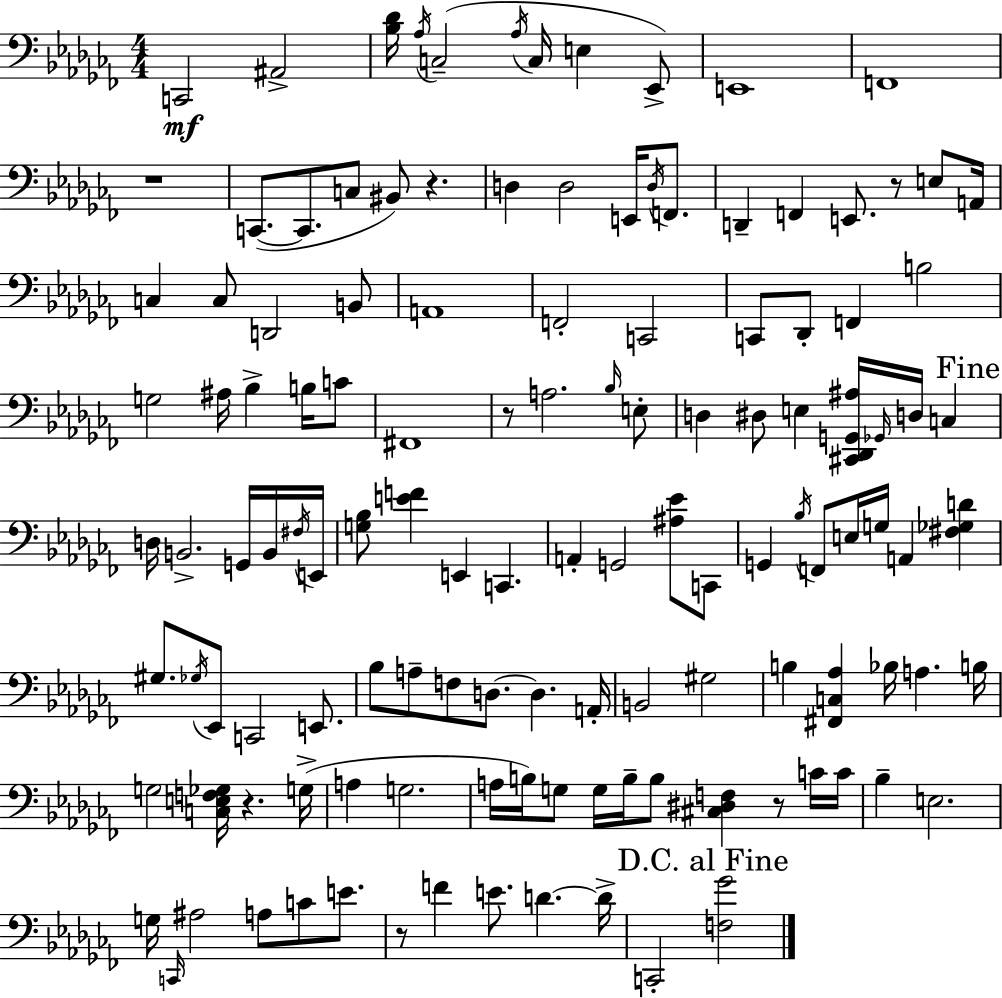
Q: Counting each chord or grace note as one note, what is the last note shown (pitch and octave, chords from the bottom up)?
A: [F3,Gb4]